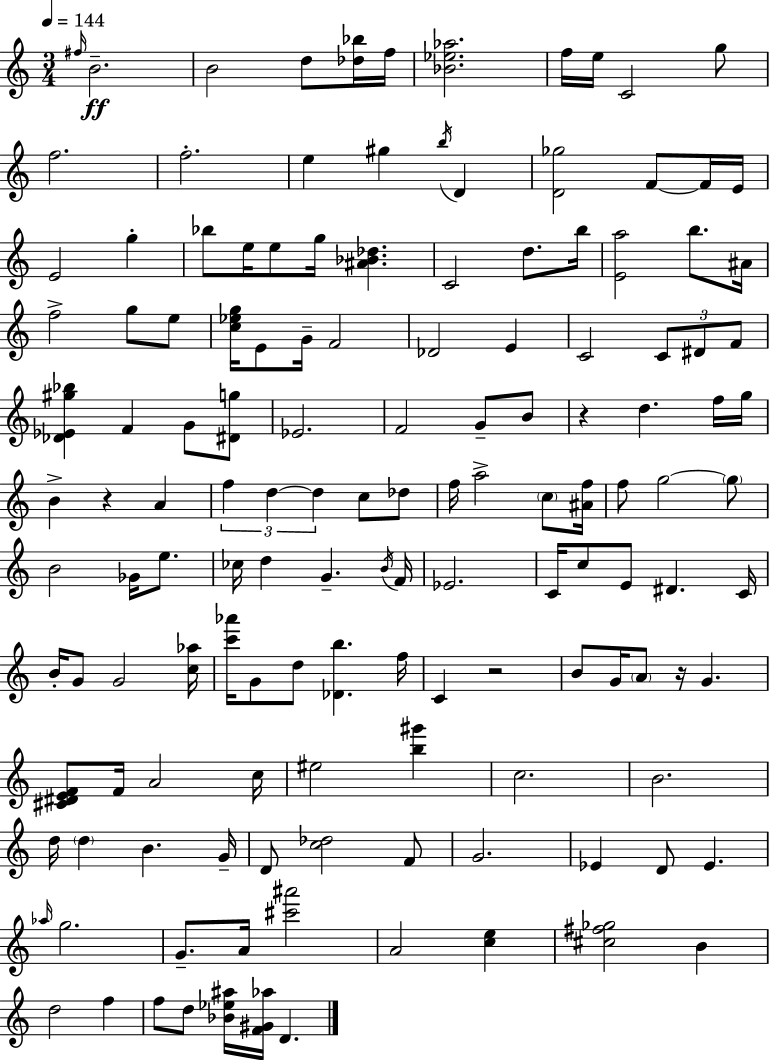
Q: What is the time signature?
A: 3/4